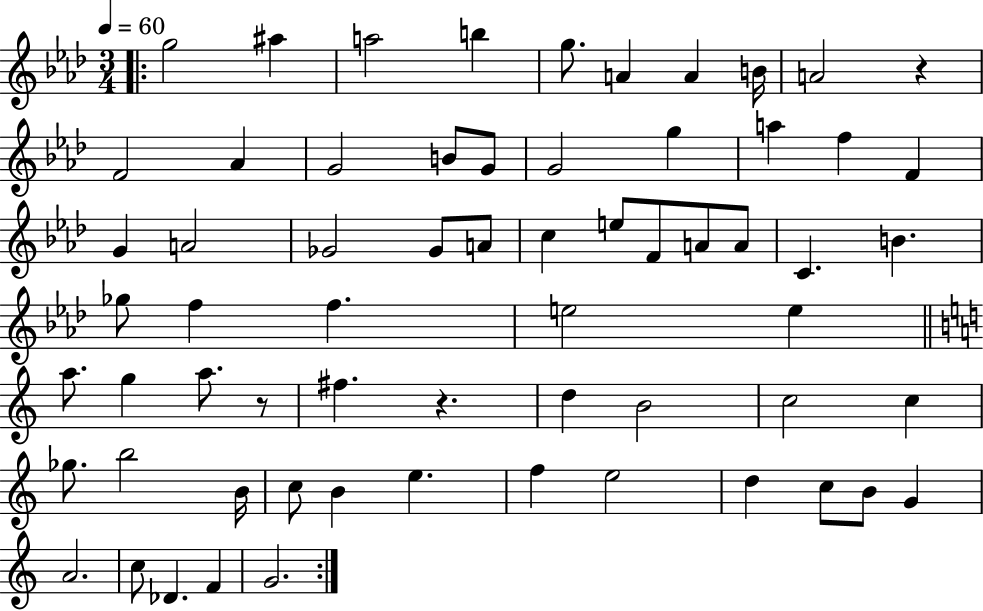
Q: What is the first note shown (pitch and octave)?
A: G5